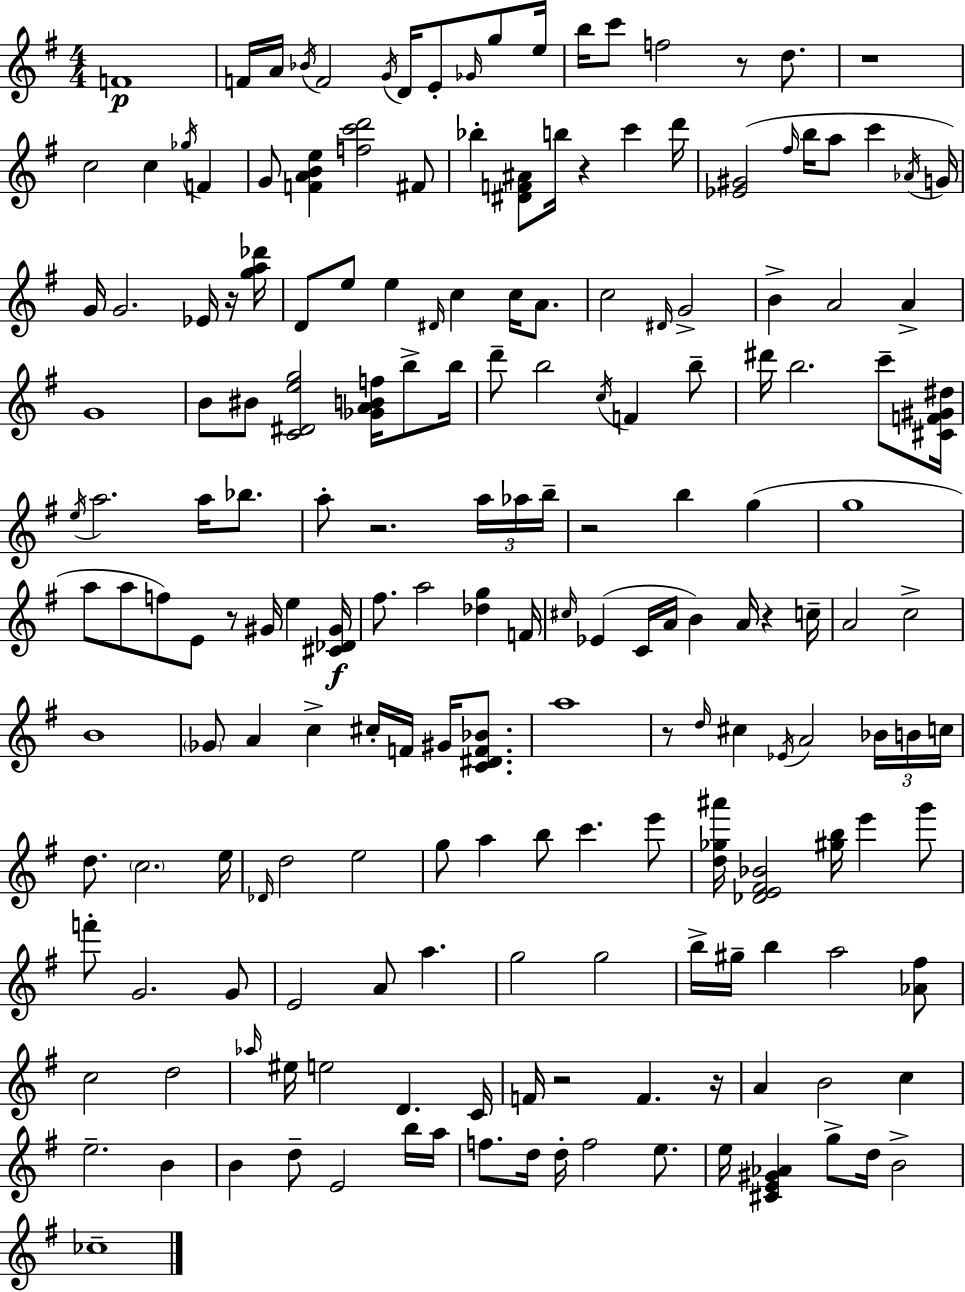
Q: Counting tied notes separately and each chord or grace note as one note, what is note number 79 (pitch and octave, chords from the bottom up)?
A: G5